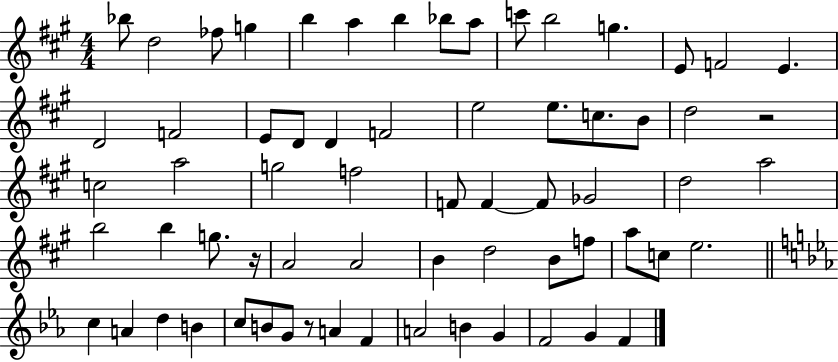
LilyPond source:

{
  \clef treble
  \numericTimeSignature
  \time 4/4
  \key a \major
  bes''8 d''2 fes''8 g''4 | b''4 a''4 b''4 bes''8 a''8 | c'''8 b''2 g''4. | e'8 f'2 e'4. | \break d'2 f'2 | e'8 d'8 d'4 f'2 | e''2 e''8. c''8. b'8 | d''2 r2 | \break c''2 a''2 | g''2 f''2 | f'8 f'4~ f'8 ges'2 | d''2 a''2 | \break b''2 b''4 g''8. r16 | a'2 a'2 | b'4 d''2 b'8 f''8 | a''8 c''8 e''2. | \break \bar "||" \break \key ees \major c''4 a'4 d''4 b'4 | c''8 b'8 g'8 r8 a'4 f'4 | a'2 b'4 g'4 | f'2 g'4 f'4 | \break \bar "|."
}